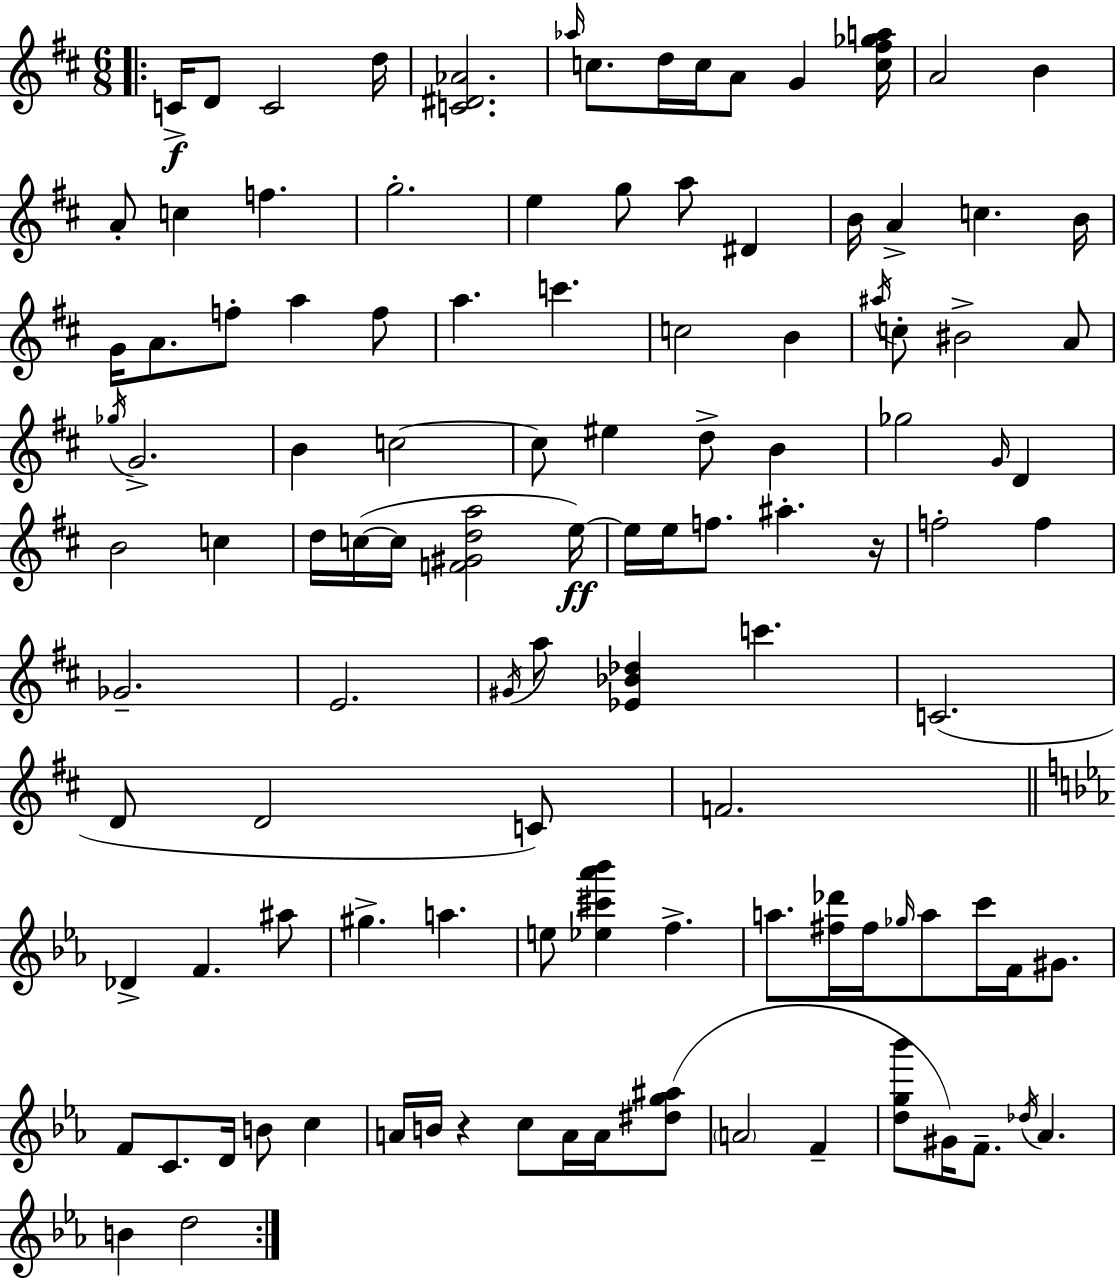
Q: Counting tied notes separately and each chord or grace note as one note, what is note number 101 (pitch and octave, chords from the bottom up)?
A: [D#5,G5,A#5]